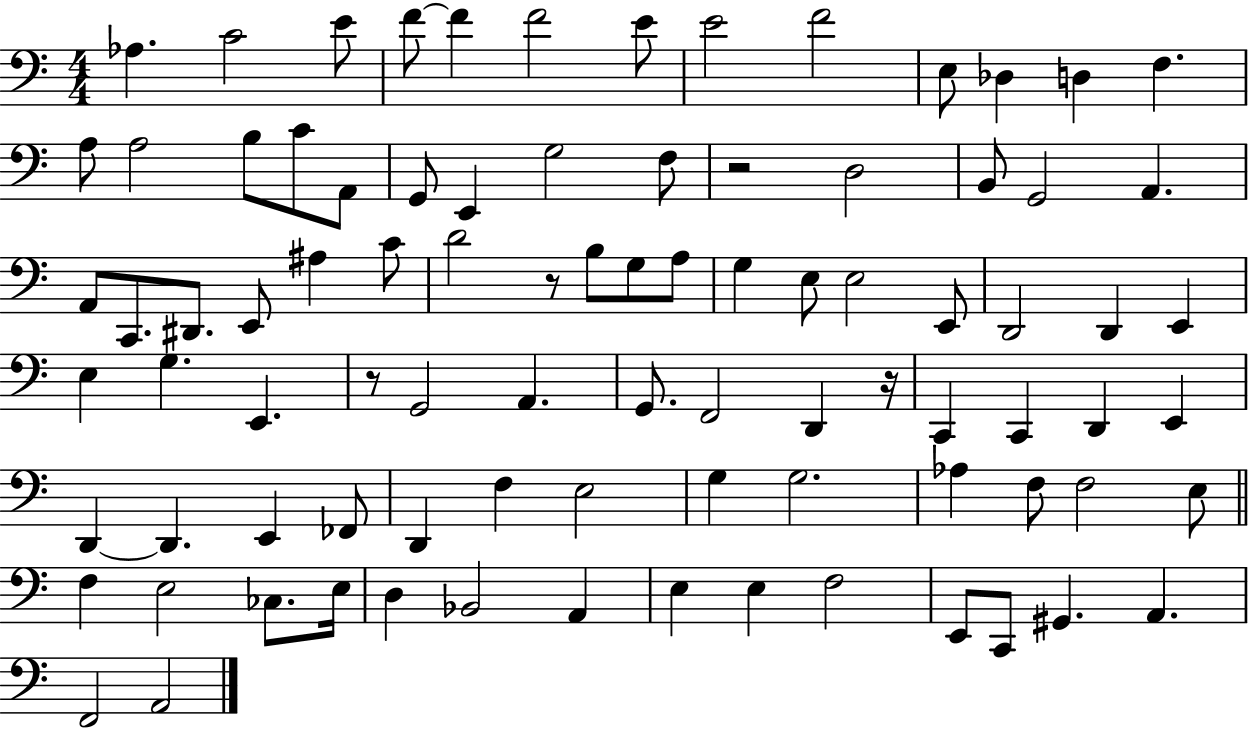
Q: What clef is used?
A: bass